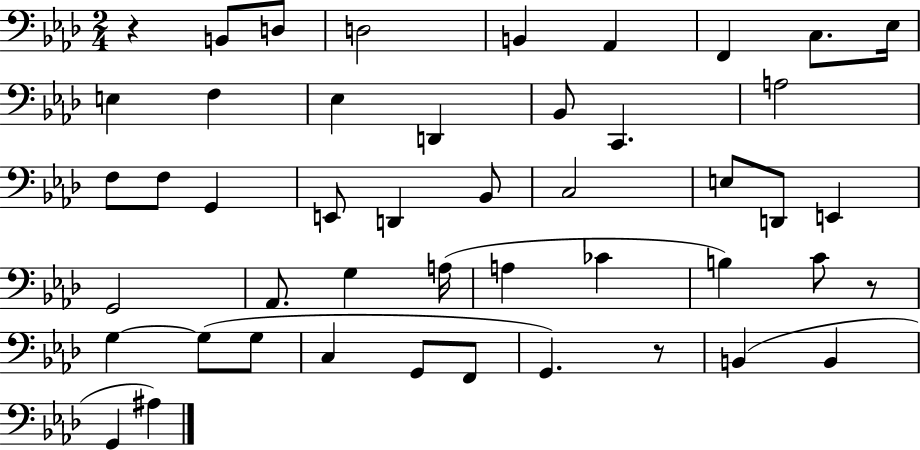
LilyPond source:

{
  \clef bass
  \numericTimeSignature
  \time 2/4
  \key aes \major
  r4 b,8 d8 | d2 | b,4 aes,4 | f,4 c8. ees16 | \break e4 f4 | ees4 d,4 | bes,8 c,4. | a2 | \break f8 f8 g,4 | e,8 d,4 bes,8 | c2 | e8 d,8 e,4 | \break g,2 | aes,8. g4 a16( | a4 ces'4 | b4) c'8 r8 | \break g4~ g8( g8 | c4 g,8 f,8 | g,4.) r8 | b,4( b,4 | \break g,4 ais4) | \bar "|."
}